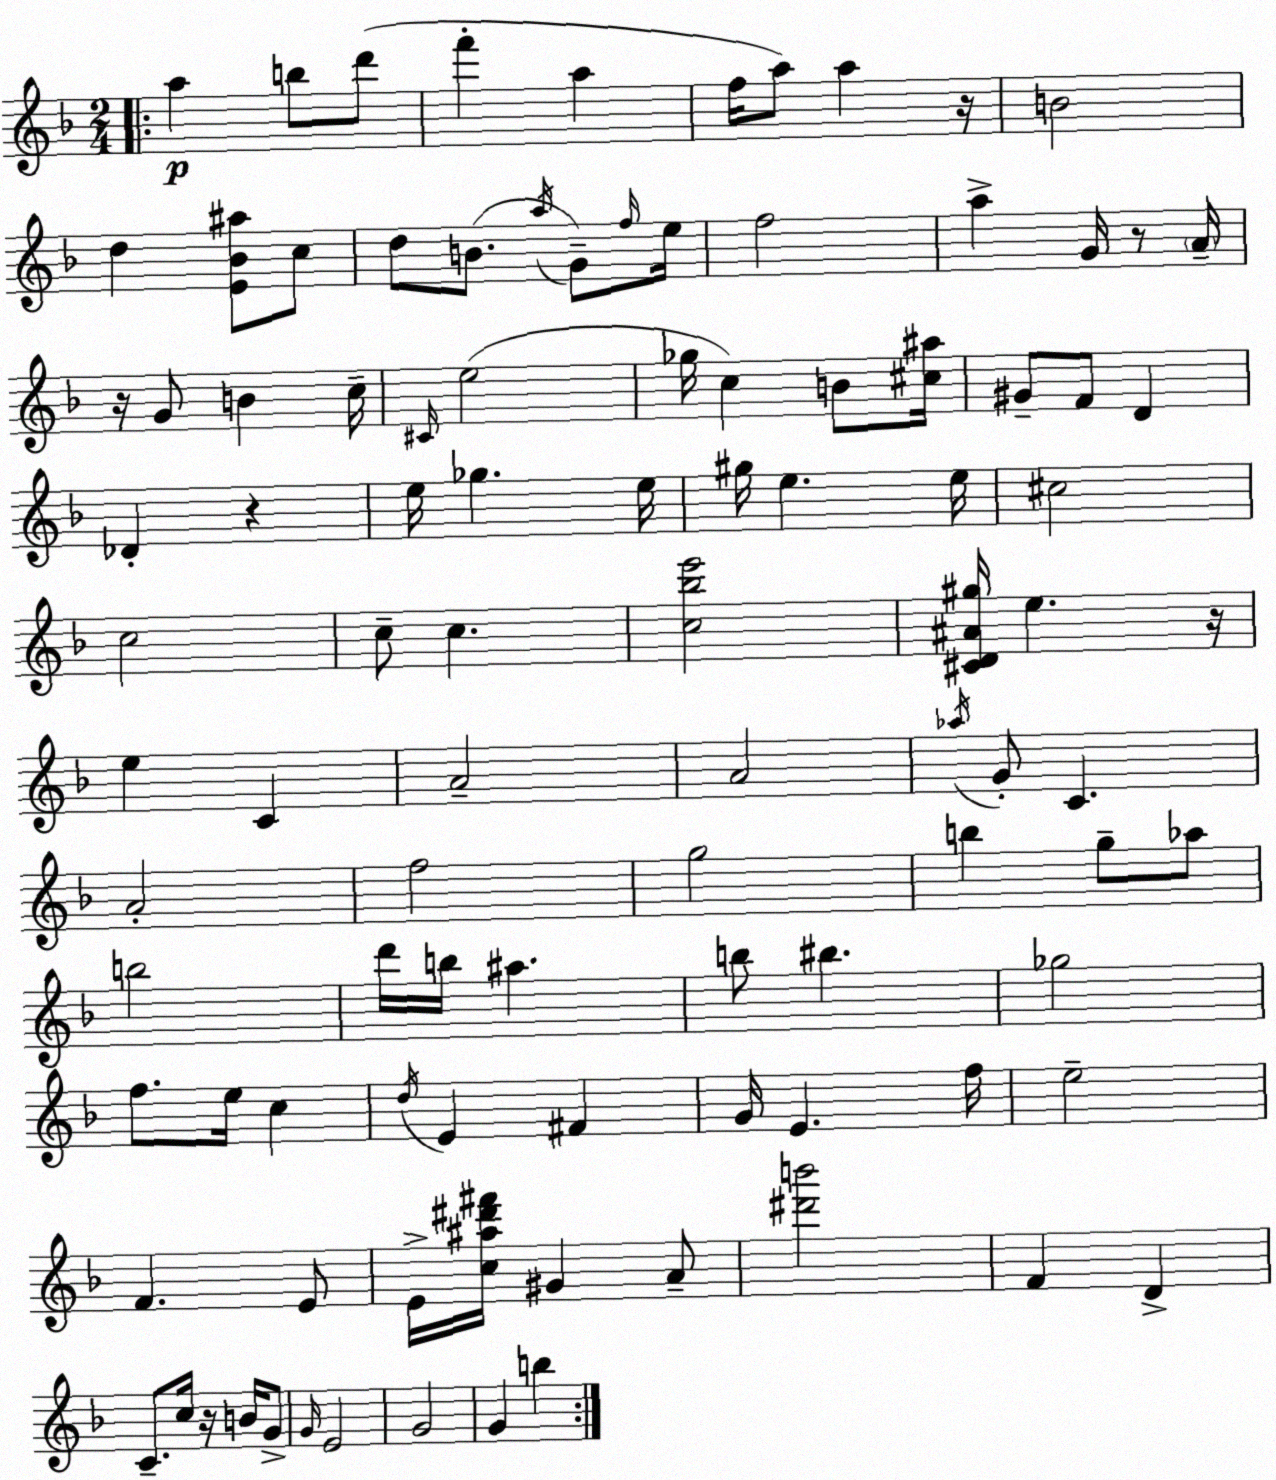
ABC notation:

X:1
T:
M:2/4
L:1/8
K:F
|: !p!a2 =b (d' | .f'2 a2 | f/2 a) a2 z/2 | =B4 |
d2 [EB^a] c | d (=B3/2 {/a/2} !tenuto!G) {f/2} e/2 | f4 | !accent!a2 G/2 z !tenuto!A/2 |
z/2 G =B2 !tenuto!c/2 | {^C/2} (e4 | _g/2 c2) =B [^c^a]/2 | !tenuto!^G F D2 |
._D2 z2 | e/2 _g3 e/2 | ^g/2 e3 e/2 | ^c4 |
c4 | !tenuto!c c3 | [cbe']4 | [^CD^A^g]/2 e3 z/2 |
e2 C2 | !tenuto!A4 | A4 | {/_a/2} .G C3 |
.A4 | f4 | g4 | =b2 !tenuto!g _a |
=b4 | d'/2 =b/2 ^a3 | =b ^b3 | _g4 |
f3/2 e/2 c2 | {/d/2} E2 ^F2 | G/2 E3 f/2 | !tenuto!e4 |
F3 E | !accent!E/2 [c^a^d'^f']/2 ^G2 !tenuto!=A | [^d'=b']4 | F2 !accent!D2 |
!tenuto!C3/2 c/2 z/2 =B/2 !accent!G | {G/2} E4 | G4 | G2 =b2 :|